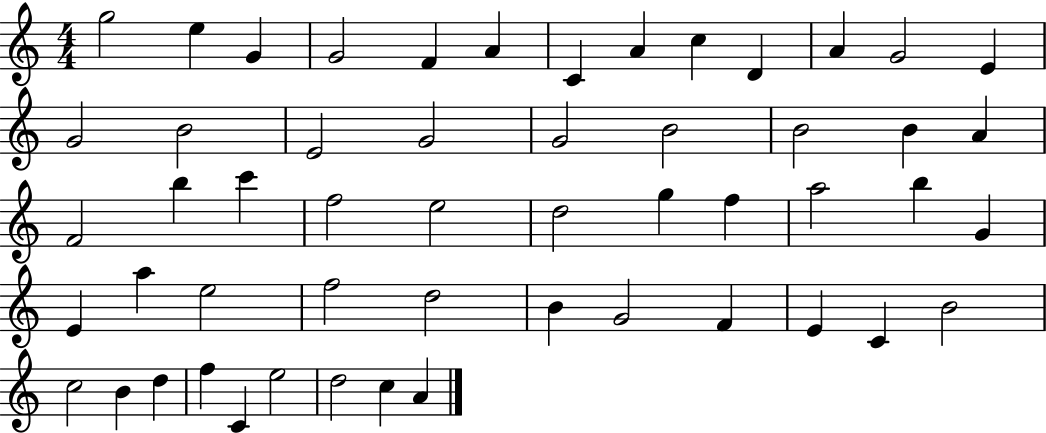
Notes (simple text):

G5/h E5/q G4/q G4/h F4/q A4/q C4/q A4/q C5/q D4/q A4/q G4/h E4/q G4/h B4/h E4/h G4/h G4/h B4/h B4/h B4/q A4/q F4/h B5/q C6/q F5/h E5/h D5/h G5/q F5/q A5/h B5/q G4/q E4/q A5/q E5/h F5/h D5/h B4/q G4/h F4/q E4/q C4/q B4/h C5/h B4/q D5/q F5/q C4/q E5/h D5/h C5/q A4/q